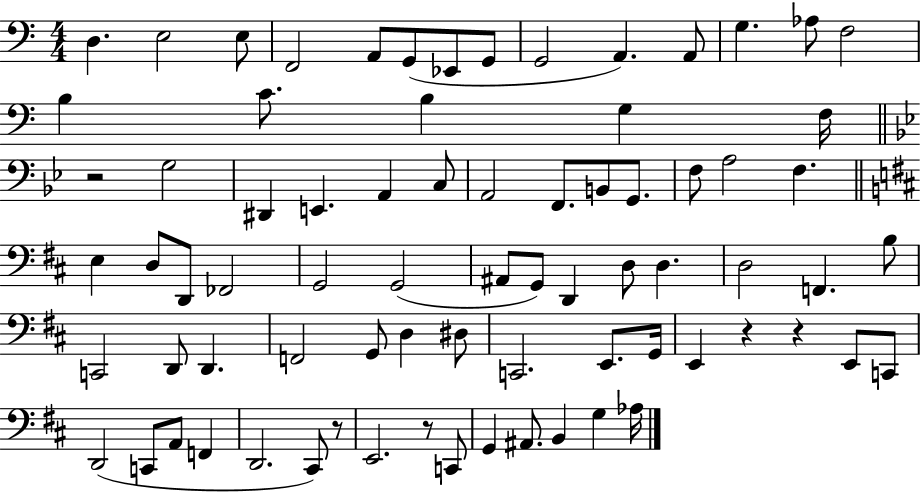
D3/q. E3/h E3/e F2/h A2/e G2/e Eb2/e G2/e G2/h A2/q. A2/e G3/q. Ab3/e F3/h B3/q C4/e. B3/q G3/q F3/s R/h G3/h D#2/q E2/q. A2/q C3/e A2/h F2/e. B2/e G2/e. F3/e A3/h F3/q. E3/q D3/e D2/e Fb2/h G2/h G2/h A#2/e G2/e D2/q D3/e D3/q. D3/h F2/q. B3/e C2/h D2/e D2/q. F2/h G2/e D3/q D#3/e C2/h. E2/e. G2/s E2/q R/q R/q E2/e C2/e D2/h C2/e A2/e F2/q D2/h. C#2/e R/e E2/h. R/e C2/e G2/q A#2/e. B2/q G3/q Ab3/s